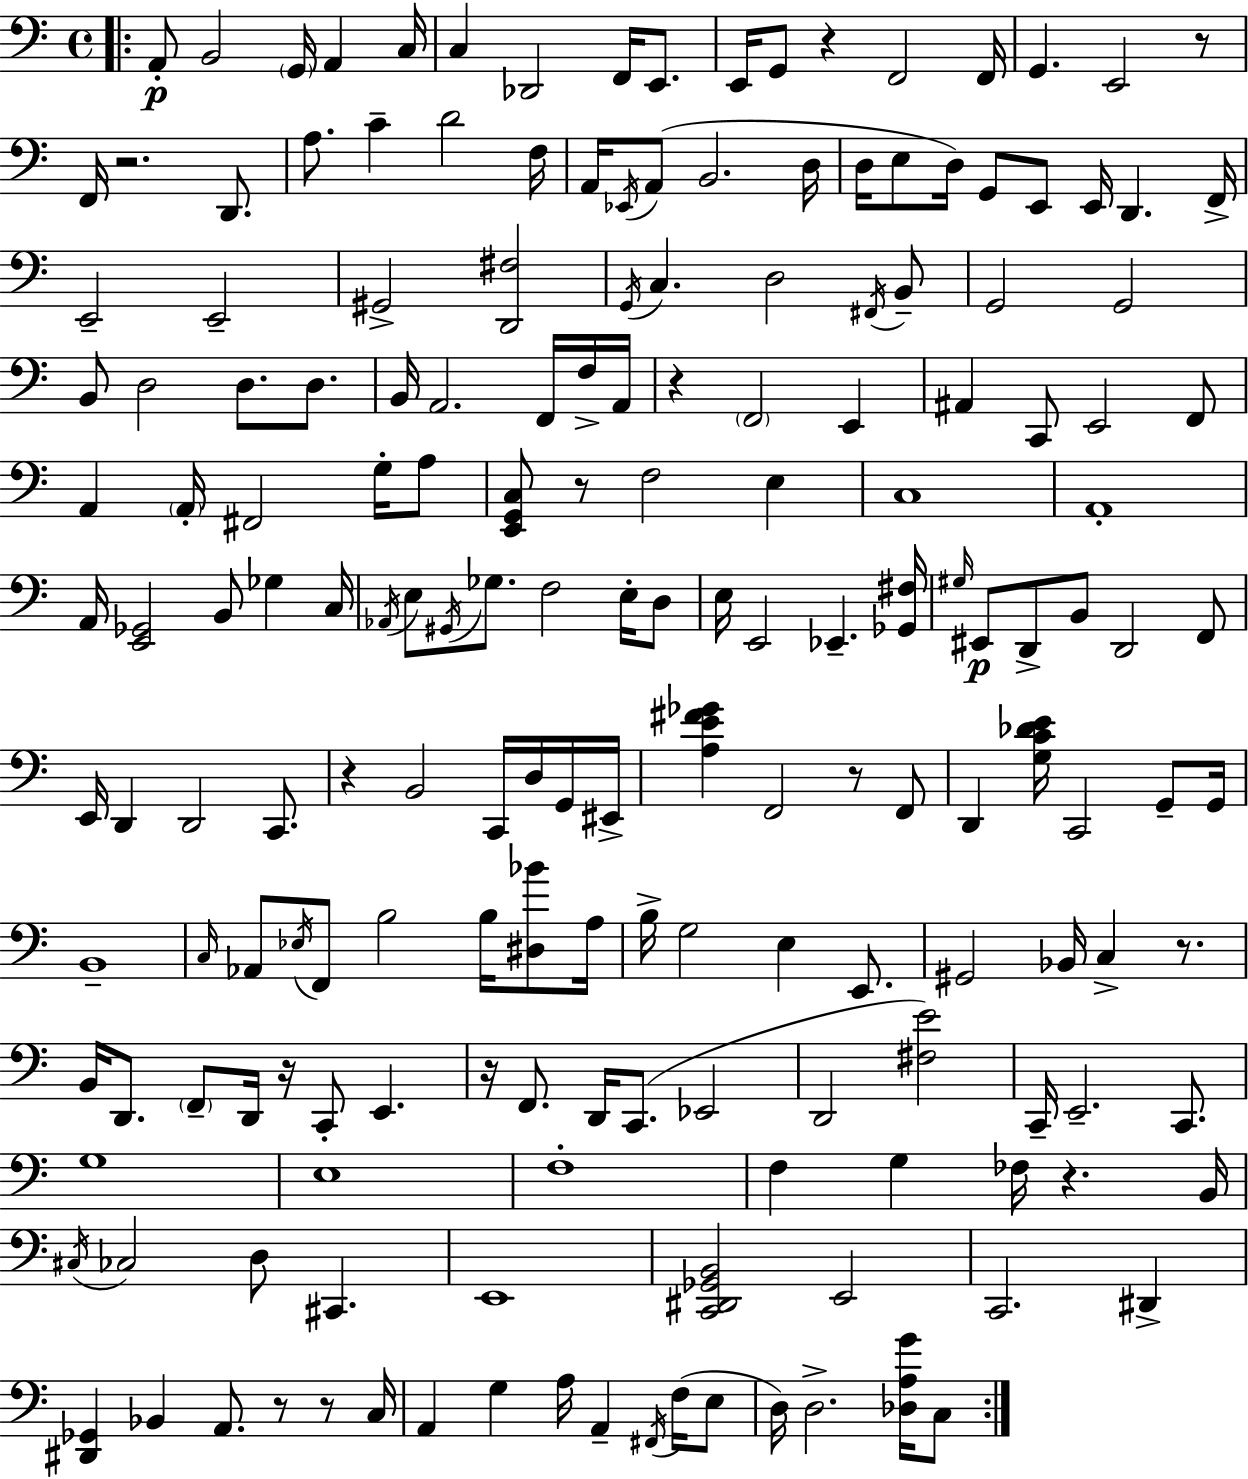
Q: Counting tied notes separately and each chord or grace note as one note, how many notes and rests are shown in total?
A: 184